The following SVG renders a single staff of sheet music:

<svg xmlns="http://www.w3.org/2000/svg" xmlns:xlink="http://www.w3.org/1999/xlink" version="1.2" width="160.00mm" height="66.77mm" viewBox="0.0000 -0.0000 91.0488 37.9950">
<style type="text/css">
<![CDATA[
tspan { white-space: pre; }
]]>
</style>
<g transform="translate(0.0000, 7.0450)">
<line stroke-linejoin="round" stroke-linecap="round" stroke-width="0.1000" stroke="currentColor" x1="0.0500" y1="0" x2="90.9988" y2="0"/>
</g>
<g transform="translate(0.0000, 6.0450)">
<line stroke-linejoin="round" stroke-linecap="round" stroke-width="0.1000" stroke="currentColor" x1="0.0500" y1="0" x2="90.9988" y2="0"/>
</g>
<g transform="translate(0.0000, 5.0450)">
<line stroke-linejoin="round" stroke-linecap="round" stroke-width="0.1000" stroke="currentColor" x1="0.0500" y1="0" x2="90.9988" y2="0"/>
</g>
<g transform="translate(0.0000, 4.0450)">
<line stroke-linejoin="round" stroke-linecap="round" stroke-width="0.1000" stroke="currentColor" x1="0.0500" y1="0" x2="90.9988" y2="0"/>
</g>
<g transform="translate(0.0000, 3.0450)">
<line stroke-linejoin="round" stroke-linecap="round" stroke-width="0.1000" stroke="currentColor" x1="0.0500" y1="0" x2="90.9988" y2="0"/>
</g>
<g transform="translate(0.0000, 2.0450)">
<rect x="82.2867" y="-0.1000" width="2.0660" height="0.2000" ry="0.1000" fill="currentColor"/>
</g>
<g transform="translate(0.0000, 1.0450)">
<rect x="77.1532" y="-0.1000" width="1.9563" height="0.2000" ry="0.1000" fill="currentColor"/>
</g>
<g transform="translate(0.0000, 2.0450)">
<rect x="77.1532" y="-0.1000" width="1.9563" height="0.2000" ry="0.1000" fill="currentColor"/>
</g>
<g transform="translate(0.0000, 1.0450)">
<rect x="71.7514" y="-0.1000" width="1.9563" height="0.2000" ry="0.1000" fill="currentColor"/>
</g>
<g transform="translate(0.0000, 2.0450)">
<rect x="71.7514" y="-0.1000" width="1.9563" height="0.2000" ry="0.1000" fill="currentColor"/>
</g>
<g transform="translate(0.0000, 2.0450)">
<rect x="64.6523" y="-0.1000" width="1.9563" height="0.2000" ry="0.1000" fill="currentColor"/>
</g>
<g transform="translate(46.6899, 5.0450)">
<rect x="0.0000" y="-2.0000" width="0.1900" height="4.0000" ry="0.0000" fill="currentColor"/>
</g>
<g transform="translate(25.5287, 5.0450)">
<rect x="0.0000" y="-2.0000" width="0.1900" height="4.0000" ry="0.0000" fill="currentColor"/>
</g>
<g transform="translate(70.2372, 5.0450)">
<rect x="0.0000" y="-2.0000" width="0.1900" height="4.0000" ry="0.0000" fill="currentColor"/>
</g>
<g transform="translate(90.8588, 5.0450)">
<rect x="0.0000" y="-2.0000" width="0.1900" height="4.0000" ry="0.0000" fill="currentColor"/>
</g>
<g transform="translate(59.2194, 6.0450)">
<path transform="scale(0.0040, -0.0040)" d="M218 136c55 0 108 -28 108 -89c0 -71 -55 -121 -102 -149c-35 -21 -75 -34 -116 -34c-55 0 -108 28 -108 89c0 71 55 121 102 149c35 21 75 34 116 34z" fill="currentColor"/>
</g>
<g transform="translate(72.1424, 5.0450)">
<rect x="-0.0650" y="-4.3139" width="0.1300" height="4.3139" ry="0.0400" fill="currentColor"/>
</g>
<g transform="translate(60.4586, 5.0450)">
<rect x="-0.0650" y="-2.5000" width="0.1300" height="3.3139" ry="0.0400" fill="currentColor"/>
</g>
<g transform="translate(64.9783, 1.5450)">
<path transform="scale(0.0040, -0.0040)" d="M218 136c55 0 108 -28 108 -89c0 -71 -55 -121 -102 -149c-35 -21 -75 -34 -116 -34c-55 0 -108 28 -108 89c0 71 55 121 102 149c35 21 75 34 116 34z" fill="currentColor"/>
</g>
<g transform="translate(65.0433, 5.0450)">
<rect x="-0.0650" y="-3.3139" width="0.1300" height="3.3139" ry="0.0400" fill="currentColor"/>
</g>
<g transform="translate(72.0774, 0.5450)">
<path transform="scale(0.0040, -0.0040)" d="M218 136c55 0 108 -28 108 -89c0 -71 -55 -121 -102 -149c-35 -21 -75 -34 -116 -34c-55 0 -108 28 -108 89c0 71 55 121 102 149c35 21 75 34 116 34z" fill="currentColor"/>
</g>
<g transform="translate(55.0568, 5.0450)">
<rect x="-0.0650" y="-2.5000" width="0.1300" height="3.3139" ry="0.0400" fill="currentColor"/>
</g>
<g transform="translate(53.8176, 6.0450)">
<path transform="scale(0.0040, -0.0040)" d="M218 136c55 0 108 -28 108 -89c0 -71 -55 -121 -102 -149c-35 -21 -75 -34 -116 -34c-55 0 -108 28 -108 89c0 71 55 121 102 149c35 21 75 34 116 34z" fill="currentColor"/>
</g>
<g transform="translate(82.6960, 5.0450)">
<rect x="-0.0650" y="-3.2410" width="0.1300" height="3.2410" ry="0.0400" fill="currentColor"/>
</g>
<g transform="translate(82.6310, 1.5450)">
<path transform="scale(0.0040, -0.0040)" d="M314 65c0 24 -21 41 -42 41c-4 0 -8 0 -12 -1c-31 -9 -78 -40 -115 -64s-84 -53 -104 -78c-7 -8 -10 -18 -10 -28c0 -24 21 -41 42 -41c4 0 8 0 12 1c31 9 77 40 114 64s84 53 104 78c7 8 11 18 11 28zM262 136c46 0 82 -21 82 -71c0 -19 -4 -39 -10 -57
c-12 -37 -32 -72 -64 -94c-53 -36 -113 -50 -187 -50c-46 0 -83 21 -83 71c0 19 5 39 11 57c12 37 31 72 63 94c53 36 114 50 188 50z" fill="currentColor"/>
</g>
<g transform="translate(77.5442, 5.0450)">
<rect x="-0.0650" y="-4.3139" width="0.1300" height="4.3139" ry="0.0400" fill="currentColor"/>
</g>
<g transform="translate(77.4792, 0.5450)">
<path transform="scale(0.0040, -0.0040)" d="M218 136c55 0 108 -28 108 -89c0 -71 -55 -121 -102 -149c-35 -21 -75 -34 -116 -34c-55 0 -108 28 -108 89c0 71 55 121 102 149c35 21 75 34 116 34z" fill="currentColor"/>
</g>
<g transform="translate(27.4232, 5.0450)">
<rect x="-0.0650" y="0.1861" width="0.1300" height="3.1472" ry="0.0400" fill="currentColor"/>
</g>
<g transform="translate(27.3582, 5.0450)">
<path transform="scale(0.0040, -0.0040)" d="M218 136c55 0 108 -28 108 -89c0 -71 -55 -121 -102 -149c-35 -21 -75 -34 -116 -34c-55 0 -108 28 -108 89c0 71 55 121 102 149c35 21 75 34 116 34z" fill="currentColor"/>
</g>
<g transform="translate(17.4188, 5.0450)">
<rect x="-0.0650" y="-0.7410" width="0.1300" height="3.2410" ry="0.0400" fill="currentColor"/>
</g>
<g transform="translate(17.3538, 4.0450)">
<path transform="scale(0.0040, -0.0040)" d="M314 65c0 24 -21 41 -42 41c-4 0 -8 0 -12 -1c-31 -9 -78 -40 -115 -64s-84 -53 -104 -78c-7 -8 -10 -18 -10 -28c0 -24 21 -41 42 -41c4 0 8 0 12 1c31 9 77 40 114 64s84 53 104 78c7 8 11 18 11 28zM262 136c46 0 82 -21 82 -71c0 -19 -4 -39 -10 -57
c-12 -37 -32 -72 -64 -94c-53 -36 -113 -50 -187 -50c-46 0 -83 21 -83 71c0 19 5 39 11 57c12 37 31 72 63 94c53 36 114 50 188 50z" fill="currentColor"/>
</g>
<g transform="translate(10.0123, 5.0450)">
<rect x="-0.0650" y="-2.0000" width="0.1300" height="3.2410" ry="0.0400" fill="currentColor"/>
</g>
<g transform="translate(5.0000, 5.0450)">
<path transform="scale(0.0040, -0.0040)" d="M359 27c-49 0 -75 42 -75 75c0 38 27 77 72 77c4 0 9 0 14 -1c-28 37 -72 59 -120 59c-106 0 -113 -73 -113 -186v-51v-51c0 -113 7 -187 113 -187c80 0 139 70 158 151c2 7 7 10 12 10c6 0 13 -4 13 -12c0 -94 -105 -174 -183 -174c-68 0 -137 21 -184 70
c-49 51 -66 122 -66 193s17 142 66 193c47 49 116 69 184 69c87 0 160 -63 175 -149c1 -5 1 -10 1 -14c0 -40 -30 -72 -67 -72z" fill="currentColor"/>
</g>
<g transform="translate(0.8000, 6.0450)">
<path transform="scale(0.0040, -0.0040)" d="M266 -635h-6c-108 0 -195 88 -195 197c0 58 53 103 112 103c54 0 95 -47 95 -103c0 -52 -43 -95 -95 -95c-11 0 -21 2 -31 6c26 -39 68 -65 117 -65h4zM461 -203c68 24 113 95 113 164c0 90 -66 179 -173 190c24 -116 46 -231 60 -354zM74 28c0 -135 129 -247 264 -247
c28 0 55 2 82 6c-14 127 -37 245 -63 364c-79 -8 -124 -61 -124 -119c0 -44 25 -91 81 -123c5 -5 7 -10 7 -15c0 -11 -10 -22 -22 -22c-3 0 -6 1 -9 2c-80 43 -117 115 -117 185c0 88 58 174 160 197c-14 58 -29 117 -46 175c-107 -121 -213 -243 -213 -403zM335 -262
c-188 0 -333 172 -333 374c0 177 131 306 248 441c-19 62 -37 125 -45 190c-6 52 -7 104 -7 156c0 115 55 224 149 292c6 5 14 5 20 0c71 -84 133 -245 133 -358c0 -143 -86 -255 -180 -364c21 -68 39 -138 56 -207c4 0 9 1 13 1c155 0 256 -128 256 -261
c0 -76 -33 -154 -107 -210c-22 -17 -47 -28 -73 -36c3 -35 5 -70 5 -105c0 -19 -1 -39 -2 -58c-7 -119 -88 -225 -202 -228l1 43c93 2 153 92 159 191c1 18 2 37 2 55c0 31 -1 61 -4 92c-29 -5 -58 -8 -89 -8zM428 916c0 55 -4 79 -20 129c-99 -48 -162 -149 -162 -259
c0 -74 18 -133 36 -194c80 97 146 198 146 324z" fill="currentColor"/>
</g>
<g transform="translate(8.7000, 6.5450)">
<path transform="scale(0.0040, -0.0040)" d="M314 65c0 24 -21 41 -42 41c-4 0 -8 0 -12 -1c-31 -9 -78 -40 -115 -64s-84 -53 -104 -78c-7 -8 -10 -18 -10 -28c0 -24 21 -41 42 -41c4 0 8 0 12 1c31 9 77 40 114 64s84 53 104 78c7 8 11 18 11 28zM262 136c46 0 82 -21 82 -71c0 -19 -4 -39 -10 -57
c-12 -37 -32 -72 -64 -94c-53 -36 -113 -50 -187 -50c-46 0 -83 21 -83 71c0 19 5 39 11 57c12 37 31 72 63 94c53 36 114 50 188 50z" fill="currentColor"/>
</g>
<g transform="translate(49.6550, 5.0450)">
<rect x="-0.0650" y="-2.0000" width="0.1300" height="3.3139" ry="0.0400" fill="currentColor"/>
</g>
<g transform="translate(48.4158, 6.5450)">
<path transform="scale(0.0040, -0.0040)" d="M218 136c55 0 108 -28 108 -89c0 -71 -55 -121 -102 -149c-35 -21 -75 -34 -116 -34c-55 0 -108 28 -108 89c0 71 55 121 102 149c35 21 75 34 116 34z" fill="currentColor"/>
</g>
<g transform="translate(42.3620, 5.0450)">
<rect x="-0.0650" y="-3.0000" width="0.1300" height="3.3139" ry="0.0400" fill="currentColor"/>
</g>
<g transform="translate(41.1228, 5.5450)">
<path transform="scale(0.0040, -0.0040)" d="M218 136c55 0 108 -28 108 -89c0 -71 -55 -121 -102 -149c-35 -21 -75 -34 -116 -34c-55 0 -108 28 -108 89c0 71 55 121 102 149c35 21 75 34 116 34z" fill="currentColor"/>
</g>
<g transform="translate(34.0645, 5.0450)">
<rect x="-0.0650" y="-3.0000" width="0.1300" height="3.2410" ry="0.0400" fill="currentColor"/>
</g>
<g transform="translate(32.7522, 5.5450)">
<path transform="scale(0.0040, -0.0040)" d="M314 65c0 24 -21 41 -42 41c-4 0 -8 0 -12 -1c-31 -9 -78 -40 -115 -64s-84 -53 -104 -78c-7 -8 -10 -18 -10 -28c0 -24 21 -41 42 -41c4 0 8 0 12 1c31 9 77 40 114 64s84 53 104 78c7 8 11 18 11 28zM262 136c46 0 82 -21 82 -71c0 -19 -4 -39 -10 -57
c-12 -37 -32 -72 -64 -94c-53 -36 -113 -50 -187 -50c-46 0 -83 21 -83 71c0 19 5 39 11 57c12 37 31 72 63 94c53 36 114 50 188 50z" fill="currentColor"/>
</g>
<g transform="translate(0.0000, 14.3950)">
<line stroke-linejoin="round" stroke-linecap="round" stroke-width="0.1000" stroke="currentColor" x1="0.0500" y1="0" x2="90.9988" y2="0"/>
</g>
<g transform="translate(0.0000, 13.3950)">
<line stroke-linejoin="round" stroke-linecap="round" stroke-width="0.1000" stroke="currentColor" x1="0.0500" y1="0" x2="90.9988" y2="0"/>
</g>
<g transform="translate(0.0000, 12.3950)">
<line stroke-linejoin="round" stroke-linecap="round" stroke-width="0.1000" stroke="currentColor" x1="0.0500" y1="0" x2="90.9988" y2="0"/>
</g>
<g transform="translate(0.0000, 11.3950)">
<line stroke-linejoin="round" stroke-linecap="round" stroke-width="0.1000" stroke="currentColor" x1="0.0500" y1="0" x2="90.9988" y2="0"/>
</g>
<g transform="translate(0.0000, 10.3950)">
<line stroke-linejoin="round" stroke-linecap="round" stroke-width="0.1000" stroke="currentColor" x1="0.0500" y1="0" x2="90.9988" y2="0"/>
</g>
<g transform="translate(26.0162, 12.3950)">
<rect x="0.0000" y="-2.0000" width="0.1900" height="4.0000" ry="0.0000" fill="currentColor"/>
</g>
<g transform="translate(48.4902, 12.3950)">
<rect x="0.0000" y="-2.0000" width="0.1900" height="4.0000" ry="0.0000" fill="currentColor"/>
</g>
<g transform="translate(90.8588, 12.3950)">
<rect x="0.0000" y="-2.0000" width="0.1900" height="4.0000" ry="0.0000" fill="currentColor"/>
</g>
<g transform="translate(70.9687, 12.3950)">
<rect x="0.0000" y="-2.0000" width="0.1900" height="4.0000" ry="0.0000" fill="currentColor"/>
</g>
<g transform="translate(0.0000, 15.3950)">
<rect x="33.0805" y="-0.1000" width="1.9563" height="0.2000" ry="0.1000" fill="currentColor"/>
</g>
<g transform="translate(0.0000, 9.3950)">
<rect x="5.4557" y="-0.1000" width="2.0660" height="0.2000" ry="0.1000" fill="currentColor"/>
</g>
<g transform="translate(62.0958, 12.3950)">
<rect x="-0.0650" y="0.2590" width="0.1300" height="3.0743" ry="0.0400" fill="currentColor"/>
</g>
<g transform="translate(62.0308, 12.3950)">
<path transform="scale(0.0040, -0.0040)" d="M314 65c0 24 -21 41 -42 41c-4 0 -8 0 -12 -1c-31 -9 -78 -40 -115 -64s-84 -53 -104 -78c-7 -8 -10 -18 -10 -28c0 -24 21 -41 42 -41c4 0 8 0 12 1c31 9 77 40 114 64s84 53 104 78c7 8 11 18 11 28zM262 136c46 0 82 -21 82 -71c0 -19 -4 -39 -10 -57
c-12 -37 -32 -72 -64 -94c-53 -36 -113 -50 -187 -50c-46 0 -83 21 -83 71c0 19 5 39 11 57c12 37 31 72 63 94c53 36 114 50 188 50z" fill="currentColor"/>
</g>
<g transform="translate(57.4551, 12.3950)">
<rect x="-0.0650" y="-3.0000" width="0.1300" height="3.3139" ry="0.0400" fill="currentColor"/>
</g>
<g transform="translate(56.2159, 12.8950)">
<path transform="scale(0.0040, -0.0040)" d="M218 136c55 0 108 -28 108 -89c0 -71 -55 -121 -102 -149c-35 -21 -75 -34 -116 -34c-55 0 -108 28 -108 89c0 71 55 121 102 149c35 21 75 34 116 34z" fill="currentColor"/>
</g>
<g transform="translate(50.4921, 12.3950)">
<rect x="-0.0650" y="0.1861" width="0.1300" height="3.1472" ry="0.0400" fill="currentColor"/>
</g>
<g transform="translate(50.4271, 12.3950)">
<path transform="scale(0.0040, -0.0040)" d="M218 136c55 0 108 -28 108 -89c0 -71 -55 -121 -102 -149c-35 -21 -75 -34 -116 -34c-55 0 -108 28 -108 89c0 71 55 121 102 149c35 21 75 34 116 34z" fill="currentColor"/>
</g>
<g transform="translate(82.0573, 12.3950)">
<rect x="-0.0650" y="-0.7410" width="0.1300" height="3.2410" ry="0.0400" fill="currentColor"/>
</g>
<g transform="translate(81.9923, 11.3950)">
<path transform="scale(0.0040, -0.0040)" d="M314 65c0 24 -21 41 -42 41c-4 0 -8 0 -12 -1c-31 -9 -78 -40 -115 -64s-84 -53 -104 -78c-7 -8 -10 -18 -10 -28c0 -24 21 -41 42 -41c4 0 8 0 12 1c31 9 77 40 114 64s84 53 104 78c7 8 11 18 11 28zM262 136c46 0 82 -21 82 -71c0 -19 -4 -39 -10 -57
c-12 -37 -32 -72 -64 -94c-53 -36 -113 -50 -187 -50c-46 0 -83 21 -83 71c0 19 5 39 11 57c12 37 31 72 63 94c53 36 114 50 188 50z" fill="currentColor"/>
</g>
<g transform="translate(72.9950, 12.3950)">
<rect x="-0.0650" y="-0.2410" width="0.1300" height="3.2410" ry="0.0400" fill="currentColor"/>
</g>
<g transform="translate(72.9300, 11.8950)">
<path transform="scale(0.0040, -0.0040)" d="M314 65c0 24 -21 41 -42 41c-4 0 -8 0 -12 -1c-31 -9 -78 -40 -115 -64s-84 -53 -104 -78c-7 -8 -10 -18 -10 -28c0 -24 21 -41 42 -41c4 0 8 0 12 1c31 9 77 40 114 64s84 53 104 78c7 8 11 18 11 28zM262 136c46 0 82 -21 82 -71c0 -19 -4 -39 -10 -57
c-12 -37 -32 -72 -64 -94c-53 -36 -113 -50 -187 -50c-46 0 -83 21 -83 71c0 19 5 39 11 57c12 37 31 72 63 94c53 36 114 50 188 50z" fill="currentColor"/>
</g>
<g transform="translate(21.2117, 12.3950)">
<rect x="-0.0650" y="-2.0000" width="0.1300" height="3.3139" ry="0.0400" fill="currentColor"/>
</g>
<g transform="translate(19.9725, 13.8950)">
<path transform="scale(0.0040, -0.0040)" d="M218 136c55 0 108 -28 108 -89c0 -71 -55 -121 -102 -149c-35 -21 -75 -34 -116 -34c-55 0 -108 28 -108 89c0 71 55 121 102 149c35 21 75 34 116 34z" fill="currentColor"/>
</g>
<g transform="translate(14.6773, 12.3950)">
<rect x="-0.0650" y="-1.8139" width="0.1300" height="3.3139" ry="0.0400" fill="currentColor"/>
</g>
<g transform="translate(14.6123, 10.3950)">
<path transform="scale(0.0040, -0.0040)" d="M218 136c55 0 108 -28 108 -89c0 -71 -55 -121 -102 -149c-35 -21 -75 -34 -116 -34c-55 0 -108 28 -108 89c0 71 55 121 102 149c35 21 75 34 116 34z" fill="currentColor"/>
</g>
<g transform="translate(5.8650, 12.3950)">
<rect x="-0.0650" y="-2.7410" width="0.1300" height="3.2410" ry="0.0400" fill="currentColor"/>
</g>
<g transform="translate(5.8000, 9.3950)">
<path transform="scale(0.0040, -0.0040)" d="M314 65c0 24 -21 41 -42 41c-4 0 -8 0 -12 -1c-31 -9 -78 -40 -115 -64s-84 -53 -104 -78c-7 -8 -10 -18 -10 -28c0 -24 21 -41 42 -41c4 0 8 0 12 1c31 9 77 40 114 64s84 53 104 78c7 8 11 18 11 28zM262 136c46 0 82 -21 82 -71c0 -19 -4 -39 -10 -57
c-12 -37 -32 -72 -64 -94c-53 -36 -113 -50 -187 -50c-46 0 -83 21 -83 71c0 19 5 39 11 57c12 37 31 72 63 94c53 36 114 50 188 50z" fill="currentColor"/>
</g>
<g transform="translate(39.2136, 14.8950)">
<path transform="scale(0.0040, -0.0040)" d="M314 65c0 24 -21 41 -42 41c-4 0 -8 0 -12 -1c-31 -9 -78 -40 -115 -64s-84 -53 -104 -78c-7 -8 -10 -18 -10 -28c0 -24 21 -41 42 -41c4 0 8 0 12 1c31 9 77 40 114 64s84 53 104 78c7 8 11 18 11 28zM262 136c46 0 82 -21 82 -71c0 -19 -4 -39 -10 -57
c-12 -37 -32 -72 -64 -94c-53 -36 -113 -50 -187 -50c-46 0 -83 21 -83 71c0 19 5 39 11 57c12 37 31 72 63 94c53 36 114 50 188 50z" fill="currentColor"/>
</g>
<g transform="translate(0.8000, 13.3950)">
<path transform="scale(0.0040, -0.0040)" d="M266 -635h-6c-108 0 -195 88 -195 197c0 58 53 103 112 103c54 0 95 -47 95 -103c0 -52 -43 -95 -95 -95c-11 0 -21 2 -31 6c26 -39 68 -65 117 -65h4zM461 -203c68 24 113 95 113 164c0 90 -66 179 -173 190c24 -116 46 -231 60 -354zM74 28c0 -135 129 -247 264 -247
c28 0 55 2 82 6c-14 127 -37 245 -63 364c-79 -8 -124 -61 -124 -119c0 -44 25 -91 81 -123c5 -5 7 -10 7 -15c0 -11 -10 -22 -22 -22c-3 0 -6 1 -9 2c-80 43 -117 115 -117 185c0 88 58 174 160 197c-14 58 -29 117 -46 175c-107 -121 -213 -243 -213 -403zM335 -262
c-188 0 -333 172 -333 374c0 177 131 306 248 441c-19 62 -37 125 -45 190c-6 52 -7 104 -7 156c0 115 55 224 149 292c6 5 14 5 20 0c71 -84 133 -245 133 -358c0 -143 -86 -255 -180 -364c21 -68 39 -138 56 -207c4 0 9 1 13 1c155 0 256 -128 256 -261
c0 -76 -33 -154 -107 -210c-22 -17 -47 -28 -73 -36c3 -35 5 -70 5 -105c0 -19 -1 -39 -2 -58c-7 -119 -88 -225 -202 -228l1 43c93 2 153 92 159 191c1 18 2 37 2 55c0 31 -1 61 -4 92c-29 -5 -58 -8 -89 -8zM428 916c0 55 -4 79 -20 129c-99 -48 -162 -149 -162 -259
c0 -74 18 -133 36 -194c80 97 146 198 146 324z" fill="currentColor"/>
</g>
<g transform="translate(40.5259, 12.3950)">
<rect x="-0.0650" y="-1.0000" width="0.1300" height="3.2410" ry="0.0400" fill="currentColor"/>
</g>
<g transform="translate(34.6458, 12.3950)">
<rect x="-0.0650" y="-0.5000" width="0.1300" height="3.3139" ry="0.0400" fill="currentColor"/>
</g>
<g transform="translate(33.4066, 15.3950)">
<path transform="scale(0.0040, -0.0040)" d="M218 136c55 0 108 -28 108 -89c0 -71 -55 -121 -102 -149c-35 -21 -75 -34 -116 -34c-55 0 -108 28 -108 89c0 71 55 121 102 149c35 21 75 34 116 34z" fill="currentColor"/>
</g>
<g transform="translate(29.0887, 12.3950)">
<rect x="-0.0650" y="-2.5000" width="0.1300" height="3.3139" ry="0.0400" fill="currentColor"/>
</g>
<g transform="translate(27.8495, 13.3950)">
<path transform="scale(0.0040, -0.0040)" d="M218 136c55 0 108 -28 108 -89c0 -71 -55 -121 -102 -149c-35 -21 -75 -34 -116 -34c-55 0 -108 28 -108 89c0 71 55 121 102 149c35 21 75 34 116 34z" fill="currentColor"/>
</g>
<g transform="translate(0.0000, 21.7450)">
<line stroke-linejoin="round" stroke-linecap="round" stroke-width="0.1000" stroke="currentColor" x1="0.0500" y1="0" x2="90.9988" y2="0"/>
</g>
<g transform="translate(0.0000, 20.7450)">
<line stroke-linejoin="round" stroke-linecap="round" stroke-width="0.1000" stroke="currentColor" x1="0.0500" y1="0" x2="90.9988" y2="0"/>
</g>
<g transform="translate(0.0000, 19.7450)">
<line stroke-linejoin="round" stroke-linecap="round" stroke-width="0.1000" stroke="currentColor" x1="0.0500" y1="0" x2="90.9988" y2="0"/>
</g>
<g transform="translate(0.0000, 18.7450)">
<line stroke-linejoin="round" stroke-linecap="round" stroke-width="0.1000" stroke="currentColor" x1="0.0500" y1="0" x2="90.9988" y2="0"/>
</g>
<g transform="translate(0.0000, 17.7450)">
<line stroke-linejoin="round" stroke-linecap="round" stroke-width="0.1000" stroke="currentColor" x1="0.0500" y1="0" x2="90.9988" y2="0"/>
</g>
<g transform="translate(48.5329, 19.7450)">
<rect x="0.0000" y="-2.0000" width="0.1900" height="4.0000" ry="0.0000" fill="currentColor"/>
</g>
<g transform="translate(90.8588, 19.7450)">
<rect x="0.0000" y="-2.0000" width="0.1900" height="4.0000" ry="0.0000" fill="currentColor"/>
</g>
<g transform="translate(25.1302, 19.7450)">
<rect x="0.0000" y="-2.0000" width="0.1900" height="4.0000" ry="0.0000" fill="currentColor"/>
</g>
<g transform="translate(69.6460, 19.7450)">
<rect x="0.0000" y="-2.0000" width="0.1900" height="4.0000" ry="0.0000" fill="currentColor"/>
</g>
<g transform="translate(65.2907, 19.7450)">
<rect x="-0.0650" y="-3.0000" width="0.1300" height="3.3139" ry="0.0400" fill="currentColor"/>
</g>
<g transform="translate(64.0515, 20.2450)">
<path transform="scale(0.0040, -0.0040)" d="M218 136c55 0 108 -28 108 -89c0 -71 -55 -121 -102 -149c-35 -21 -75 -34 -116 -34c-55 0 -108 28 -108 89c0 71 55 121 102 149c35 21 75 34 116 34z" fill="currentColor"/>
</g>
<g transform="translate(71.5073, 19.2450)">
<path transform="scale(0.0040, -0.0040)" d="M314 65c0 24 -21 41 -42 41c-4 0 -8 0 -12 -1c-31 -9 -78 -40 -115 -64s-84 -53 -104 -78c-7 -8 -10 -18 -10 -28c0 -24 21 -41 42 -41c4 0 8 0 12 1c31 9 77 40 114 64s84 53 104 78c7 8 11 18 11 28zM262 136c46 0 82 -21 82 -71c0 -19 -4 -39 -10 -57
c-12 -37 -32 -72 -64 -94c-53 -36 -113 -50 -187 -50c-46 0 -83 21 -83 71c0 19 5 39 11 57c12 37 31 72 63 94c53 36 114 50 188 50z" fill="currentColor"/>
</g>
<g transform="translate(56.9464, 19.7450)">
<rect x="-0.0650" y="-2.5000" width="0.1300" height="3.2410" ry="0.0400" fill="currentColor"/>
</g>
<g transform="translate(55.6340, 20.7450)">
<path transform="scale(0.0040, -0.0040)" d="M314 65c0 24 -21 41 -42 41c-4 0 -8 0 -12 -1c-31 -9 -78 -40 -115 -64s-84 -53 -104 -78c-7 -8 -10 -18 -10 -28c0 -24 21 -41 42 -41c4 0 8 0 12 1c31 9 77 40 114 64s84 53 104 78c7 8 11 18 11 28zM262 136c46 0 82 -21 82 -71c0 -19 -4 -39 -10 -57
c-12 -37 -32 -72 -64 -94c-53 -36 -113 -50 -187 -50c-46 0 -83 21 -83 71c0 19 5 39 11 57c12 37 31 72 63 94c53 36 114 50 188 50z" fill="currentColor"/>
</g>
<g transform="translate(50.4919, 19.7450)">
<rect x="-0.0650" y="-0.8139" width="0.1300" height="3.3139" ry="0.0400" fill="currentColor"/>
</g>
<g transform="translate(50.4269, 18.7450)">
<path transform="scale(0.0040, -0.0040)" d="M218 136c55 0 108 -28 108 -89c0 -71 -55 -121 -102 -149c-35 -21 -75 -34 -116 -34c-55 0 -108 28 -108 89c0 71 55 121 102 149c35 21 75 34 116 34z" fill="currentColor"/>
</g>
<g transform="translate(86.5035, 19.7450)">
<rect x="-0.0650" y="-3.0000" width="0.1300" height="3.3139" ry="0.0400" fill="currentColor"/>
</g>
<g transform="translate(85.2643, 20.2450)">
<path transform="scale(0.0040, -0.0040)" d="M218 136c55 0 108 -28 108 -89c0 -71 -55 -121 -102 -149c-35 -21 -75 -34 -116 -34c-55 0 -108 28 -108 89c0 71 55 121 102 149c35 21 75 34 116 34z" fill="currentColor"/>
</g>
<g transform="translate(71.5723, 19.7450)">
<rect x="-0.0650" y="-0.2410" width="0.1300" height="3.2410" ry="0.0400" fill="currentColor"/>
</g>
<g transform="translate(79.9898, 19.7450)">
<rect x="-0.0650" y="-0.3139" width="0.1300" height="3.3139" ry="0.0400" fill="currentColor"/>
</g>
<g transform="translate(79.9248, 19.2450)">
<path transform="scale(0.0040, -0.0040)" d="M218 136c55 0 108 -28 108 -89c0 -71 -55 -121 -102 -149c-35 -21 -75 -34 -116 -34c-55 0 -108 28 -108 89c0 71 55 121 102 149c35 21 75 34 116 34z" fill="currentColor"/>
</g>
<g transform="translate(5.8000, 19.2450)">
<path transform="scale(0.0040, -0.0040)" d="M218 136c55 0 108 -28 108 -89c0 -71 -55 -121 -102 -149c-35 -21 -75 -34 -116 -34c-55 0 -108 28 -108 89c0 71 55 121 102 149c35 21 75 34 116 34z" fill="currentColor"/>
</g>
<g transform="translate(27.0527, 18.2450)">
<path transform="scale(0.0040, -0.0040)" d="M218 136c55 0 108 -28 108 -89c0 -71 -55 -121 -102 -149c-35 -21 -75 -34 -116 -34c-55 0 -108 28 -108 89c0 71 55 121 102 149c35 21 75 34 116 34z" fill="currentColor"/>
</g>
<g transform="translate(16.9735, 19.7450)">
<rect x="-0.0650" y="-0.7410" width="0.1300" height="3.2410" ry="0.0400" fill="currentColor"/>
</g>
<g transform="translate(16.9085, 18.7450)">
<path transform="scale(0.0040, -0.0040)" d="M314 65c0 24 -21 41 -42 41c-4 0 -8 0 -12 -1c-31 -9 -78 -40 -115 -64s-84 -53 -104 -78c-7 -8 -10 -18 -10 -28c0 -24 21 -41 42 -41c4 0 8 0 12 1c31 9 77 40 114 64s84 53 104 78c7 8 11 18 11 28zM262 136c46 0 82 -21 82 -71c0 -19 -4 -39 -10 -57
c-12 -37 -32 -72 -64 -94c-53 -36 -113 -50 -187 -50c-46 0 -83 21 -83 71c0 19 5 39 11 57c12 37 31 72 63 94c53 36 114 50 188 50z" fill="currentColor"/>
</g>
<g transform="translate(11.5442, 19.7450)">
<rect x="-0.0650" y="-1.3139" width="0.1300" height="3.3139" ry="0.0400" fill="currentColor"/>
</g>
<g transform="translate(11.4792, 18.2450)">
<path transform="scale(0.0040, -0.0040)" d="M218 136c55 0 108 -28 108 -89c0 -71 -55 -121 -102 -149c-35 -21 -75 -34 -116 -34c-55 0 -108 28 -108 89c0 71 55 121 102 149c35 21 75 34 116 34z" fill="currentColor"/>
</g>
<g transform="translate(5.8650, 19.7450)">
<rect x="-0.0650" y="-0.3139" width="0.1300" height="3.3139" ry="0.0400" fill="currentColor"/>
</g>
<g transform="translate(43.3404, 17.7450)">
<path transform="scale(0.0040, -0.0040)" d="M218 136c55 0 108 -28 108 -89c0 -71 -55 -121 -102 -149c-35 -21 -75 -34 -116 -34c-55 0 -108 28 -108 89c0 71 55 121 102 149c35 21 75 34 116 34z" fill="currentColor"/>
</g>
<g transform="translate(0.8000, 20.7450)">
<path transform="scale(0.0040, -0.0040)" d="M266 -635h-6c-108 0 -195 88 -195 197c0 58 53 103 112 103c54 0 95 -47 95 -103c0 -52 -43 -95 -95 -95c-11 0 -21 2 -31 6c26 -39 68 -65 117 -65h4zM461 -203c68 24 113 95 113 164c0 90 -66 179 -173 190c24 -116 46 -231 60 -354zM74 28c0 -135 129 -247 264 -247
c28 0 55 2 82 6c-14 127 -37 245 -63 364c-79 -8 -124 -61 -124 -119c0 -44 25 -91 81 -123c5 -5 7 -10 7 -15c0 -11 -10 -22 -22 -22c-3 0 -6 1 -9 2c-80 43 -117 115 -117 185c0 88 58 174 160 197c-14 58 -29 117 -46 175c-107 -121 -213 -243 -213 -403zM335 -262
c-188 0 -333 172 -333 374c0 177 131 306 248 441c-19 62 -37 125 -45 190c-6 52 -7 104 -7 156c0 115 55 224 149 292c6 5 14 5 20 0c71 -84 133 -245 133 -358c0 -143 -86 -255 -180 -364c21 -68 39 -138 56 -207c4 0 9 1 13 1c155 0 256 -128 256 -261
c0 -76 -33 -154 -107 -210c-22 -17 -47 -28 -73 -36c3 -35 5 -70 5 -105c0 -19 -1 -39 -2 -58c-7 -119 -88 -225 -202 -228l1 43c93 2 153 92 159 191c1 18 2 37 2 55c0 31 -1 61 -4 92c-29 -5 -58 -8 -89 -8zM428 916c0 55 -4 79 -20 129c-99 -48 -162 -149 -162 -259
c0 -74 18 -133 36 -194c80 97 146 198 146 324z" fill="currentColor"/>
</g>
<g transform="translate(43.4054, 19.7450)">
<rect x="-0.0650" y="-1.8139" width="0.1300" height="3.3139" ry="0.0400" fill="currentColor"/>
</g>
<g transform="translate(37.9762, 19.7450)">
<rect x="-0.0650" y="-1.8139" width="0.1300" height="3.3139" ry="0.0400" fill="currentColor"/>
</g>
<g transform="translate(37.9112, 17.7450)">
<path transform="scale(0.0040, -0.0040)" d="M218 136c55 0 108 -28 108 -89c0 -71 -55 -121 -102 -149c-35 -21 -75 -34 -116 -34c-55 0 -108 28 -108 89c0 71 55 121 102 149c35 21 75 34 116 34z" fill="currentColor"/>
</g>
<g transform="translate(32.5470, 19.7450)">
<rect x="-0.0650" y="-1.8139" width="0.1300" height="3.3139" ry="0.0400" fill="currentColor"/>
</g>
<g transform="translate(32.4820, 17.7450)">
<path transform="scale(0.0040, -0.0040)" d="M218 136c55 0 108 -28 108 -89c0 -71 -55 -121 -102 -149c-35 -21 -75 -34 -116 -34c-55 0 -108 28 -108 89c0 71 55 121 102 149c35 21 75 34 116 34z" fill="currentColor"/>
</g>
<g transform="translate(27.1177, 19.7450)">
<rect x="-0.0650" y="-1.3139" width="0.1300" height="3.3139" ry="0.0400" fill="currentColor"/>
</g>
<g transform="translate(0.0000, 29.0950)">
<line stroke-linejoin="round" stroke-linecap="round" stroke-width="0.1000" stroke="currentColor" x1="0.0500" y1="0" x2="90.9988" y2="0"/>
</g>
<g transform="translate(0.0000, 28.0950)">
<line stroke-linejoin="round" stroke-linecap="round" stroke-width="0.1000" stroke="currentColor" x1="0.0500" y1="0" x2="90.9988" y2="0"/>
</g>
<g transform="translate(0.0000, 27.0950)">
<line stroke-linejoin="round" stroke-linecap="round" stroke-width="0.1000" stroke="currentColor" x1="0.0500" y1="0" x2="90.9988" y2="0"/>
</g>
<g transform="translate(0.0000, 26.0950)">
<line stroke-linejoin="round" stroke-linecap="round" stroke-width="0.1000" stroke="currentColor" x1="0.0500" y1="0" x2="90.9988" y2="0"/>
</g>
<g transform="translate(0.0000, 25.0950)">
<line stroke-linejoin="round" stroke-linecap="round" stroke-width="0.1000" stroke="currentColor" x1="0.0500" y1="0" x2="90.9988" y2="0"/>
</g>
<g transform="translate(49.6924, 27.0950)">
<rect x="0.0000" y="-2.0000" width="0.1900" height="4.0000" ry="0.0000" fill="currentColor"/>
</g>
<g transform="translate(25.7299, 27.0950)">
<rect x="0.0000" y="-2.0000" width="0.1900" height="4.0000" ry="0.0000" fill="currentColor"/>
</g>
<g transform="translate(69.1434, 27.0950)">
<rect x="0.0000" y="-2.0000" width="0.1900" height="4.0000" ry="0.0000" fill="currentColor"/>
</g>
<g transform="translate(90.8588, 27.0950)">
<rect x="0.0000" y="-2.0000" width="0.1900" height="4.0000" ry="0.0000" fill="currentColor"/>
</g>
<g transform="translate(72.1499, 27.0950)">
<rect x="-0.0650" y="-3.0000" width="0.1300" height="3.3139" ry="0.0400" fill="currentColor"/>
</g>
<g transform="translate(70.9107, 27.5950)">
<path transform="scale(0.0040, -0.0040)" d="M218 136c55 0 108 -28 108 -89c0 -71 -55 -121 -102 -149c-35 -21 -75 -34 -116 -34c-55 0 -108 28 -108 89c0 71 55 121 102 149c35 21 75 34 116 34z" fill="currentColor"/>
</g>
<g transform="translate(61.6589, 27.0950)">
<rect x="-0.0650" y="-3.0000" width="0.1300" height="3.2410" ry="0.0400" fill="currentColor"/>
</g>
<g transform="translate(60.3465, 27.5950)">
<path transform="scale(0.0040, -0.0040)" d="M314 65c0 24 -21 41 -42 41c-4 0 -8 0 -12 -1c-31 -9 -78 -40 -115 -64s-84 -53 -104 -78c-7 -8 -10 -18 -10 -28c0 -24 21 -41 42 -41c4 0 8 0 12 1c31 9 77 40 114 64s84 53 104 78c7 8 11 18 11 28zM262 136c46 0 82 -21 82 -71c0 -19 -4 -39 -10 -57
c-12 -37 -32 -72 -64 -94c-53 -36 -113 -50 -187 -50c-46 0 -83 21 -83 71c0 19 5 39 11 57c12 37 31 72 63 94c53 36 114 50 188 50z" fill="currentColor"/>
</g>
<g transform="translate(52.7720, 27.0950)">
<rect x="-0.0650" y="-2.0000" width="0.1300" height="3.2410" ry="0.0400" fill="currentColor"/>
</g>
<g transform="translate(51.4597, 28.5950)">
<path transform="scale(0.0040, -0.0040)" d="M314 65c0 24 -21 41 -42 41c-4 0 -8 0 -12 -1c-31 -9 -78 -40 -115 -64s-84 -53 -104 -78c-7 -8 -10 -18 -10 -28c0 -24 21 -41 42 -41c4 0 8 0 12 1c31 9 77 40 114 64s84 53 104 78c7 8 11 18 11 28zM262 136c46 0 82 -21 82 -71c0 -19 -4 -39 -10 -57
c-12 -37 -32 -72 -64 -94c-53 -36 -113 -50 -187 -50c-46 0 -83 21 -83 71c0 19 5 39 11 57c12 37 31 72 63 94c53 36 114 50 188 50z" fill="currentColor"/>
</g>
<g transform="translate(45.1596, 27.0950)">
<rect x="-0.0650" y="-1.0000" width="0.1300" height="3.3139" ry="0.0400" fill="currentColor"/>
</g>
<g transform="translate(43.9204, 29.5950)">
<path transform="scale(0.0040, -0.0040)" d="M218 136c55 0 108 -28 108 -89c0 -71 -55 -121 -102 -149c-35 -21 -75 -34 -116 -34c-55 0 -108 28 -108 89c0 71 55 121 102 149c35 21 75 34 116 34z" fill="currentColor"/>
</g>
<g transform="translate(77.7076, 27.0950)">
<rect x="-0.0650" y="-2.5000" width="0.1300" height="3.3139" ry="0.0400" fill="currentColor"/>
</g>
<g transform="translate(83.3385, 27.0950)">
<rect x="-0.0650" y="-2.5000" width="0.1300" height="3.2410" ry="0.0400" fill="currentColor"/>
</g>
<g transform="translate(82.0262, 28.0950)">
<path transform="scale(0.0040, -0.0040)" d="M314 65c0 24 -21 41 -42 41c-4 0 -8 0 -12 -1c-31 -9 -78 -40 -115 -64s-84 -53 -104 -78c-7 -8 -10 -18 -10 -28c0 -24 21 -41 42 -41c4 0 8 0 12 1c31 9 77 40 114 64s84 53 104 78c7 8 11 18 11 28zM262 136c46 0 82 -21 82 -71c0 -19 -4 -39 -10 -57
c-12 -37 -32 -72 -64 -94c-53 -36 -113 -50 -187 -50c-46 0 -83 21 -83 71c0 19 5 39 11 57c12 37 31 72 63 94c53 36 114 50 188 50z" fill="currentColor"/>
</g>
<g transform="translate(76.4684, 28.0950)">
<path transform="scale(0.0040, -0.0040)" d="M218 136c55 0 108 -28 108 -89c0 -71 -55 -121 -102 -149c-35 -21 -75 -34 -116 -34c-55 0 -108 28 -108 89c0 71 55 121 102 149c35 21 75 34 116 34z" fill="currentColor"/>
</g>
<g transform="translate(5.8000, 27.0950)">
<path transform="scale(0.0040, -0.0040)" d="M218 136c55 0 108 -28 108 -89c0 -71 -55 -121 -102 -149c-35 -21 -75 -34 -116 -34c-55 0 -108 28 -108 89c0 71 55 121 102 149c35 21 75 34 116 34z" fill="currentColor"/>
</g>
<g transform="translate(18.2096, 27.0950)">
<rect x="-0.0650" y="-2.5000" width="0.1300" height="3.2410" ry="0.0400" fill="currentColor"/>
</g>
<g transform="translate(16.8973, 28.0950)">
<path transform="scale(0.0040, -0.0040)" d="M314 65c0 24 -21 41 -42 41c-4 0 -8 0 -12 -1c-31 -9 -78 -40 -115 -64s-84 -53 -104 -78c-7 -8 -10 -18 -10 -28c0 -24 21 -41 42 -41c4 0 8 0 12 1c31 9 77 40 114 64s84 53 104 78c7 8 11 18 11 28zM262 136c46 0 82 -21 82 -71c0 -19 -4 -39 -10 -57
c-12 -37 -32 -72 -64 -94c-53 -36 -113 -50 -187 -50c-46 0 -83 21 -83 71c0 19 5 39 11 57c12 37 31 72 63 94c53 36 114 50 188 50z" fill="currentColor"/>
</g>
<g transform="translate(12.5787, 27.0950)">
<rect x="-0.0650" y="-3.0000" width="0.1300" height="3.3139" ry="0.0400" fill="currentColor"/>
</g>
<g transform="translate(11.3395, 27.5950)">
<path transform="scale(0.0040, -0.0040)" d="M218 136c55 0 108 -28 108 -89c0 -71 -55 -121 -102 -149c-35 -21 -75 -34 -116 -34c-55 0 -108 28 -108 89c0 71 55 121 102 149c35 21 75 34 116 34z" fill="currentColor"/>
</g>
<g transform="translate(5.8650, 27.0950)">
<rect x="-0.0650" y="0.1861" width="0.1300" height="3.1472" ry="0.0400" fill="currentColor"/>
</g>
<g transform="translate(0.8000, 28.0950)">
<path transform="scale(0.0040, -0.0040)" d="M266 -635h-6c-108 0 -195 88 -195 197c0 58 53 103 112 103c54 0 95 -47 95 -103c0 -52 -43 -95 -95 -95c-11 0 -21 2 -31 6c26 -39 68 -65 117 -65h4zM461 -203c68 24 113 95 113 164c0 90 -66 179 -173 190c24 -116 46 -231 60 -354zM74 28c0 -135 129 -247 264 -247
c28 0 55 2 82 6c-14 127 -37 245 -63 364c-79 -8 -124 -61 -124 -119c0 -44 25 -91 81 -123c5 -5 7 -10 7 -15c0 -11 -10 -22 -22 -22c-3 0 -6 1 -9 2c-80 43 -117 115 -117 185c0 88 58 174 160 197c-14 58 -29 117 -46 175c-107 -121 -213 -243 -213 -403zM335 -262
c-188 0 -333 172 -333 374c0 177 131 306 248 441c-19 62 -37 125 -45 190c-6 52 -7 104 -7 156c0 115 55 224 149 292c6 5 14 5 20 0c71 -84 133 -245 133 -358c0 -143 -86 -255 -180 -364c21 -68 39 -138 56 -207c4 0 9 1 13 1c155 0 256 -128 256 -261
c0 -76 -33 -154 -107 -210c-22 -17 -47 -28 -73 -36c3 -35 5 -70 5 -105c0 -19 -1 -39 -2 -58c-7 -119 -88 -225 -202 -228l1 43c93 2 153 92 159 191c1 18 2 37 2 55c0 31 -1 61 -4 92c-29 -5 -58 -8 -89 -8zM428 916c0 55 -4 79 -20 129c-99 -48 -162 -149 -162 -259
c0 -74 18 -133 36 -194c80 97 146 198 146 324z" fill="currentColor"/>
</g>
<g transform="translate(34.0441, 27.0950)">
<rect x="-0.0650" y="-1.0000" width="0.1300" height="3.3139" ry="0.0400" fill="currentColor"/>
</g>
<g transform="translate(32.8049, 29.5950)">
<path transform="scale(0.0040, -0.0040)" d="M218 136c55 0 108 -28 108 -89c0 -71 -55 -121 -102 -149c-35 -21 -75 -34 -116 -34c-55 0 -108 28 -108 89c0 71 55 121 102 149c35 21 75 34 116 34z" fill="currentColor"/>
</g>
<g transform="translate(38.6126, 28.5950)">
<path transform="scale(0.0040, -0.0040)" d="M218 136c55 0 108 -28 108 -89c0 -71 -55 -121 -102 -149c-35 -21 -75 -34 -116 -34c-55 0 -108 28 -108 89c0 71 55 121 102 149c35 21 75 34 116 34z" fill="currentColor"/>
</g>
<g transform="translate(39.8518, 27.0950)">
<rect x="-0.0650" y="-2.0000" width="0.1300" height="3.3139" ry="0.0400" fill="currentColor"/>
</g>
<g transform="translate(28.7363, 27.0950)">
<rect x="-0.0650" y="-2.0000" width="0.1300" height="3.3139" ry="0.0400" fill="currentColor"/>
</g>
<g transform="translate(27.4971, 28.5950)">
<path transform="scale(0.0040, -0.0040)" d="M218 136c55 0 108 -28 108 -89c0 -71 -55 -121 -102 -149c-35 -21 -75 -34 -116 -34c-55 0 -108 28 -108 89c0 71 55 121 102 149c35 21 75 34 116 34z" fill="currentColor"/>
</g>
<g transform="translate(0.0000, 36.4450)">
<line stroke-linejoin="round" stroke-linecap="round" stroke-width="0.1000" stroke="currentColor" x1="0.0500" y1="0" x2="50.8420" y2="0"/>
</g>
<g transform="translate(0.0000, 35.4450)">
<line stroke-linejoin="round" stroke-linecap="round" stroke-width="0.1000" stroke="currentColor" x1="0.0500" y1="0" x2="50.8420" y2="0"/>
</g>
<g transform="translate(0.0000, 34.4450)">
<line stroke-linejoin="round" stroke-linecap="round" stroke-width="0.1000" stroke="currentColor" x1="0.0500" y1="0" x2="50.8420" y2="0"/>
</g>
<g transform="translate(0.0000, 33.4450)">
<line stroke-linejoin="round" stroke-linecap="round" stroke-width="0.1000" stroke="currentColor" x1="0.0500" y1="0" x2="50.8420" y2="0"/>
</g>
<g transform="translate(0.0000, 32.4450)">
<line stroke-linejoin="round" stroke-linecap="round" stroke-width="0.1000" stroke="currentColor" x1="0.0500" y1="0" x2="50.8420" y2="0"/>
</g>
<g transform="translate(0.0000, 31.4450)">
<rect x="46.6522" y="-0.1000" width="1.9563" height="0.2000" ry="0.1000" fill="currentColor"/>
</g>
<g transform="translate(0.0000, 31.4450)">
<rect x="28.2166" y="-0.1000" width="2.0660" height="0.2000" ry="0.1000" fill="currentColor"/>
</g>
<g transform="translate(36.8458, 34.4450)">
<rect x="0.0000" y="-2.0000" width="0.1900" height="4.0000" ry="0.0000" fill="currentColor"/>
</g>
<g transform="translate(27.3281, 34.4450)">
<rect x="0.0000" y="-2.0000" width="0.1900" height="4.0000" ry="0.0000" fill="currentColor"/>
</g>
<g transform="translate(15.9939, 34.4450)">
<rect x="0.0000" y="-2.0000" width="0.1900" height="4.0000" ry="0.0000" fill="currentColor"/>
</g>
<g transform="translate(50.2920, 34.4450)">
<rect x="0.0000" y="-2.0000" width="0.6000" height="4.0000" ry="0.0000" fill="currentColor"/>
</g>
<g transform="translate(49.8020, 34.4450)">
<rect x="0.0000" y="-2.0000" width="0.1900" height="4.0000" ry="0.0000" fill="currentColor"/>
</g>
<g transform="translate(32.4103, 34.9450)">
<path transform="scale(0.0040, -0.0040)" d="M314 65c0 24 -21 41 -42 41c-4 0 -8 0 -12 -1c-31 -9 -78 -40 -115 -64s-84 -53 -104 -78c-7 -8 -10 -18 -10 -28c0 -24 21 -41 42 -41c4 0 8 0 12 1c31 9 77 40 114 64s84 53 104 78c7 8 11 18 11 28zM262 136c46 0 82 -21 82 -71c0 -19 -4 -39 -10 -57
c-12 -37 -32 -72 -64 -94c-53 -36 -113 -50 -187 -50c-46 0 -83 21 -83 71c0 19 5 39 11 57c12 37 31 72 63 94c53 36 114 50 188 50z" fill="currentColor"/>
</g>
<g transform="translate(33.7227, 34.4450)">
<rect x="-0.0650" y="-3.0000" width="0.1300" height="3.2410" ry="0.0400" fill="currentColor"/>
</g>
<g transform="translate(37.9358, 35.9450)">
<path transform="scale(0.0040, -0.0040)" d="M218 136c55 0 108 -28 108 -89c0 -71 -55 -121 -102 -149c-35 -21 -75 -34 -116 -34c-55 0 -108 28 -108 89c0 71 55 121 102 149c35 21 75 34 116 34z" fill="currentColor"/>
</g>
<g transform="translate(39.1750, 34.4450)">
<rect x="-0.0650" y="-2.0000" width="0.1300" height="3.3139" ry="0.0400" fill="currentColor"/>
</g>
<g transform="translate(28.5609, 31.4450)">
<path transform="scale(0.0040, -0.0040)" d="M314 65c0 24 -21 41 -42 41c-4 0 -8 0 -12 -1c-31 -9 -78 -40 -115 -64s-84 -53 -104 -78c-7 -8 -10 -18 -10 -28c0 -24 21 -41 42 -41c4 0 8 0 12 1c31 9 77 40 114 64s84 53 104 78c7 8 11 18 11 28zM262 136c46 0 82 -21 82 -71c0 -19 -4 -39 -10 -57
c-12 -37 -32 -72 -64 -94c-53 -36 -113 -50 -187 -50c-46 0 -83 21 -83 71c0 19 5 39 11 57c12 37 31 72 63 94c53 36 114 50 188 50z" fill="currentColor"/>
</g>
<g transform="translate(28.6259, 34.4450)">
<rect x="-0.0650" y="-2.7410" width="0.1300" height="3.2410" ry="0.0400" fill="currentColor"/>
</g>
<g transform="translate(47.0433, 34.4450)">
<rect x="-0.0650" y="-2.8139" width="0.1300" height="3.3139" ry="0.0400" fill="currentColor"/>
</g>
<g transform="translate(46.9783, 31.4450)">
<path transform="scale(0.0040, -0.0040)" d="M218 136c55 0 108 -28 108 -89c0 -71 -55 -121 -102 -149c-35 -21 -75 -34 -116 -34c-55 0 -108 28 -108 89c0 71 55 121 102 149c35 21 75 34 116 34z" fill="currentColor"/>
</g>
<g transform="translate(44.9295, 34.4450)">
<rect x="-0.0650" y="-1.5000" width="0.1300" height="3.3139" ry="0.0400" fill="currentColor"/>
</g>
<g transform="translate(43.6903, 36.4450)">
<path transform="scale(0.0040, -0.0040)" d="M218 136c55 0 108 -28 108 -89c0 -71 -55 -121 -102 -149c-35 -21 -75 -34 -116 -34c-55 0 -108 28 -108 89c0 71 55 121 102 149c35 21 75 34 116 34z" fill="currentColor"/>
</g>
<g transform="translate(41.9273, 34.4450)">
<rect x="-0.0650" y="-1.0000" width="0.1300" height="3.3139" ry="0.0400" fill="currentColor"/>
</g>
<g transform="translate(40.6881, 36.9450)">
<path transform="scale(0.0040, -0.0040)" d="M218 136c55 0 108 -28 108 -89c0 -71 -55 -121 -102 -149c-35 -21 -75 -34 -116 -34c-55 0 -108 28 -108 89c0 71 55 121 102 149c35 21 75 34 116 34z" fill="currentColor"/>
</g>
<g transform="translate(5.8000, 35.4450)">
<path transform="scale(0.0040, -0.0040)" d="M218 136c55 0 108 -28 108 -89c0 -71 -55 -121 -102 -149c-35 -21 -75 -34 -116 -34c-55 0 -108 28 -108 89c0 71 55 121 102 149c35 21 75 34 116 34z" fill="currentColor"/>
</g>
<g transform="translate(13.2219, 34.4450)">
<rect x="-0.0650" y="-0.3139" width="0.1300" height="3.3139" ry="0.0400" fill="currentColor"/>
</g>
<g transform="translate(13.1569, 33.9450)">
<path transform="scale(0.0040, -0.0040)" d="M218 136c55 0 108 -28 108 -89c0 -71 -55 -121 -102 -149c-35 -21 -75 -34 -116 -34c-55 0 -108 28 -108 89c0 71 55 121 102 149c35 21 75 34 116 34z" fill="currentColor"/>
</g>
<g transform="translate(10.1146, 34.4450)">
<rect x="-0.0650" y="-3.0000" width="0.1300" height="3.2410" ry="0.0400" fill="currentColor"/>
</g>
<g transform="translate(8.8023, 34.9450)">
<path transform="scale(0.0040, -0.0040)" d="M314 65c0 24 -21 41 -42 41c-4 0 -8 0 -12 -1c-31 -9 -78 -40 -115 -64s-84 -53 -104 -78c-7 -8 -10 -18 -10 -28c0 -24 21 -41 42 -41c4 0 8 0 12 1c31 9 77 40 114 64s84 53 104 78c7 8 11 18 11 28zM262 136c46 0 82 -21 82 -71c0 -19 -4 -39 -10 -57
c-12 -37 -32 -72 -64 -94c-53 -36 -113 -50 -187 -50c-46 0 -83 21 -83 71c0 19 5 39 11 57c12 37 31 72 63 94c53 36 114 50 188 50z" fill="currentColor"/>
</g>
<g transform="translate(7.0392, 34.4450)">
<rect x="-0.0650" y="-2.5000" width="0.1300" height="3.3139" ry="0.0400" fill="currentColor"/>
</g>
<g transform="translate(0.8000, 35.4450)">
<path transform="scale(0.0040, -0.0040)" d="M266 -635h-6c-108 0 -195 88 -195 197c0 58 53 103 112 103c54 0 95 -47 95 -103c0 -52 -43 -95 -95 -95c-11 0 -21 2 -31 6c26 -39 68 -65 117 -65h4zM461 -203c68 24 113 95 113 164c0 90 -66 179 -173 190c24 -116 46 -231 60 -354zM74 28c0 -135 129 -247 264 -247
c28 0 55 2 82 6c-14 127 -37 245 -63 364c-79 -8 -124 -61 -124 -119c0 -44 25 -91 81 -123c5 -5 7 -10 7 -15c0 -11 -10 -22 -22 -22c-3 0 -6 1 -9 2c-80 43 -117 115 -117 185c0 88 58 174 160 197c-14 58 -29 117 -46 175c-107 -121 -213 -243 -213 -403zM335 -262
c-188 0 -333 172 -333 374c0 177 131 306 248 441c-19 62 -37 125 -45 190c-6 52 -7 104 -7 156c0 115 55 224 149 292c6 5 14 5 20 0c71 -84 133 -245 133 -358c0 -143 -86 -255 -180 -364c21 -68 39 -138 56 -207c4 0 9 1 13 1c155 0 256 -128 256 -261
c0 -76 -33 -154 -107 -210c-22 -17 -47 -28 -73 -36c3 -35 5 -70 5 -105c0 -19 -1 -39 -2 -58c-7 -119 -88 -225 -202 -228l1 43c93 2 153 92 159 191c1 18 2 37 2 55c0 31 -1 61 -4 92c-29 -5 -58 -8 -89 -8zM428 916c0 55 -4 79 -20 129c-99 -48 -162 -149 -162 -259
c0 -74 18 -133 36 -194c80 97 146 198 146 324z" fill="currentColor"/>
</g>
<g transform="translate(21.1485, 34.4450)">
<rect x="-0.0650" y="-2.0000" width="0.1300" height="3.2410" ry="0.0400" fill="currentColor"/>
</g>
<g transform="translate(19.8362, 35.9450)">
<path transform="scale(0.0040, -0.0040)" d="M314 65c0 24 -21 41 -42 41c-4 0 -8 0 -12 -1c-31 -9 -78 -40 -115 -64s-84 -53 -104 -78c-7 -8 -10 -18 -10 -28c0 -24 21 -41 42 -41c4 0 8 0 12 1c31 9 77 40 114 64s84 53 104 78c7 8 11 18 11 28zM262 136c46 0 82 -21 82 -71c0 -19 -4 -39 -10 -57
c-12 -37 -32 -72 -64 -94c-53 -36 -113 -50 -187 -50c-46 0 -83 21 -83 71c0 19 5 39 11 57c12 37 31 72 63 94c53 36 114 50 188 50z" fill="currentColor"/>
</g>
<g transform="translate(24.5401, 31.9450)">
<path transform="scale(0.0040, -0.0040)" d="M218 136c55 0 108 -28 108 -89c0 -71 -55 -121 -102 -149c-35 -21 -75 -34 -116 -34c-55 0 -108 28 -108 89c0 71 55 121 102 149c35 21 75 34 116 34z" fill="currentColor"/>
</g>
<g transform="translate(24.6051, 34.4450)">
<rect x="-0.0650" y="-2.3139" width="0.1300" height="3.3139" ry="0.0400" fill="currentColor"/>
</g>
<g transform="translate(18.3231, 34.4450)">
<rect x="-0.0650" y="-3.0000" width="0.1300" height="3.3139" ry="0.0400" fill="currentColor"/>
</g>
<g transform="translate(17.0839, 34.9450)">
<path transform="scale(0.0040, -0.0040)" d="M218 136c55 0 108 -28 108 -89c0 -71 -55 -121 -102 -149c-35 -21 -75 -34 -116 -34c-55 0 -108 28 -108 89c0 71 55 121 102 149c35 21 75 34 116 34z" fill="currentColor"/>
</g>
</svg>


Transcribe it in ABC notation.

X:1
T:
M:C
L:1/8
K:C
F4 d4 | B2 A4 A2 | F2 G2 G2 b2 | d'2 d'2 b4 |
a4 f2 F2 | G2 C2 D4 | B2 A2 B4 | c4 d4 |
c2 e2 d4 | e2 f2 f2 f2 | d2 G4 A2 | c4 c2 A2 |
B2 A2 G4 | F2 D2 F2 D2 | F4 A4 | A2 G2 G4 |
G2 A4 c2 | A2 F4 g2 | a4 A4 | F2 D2 E2 a2 |]